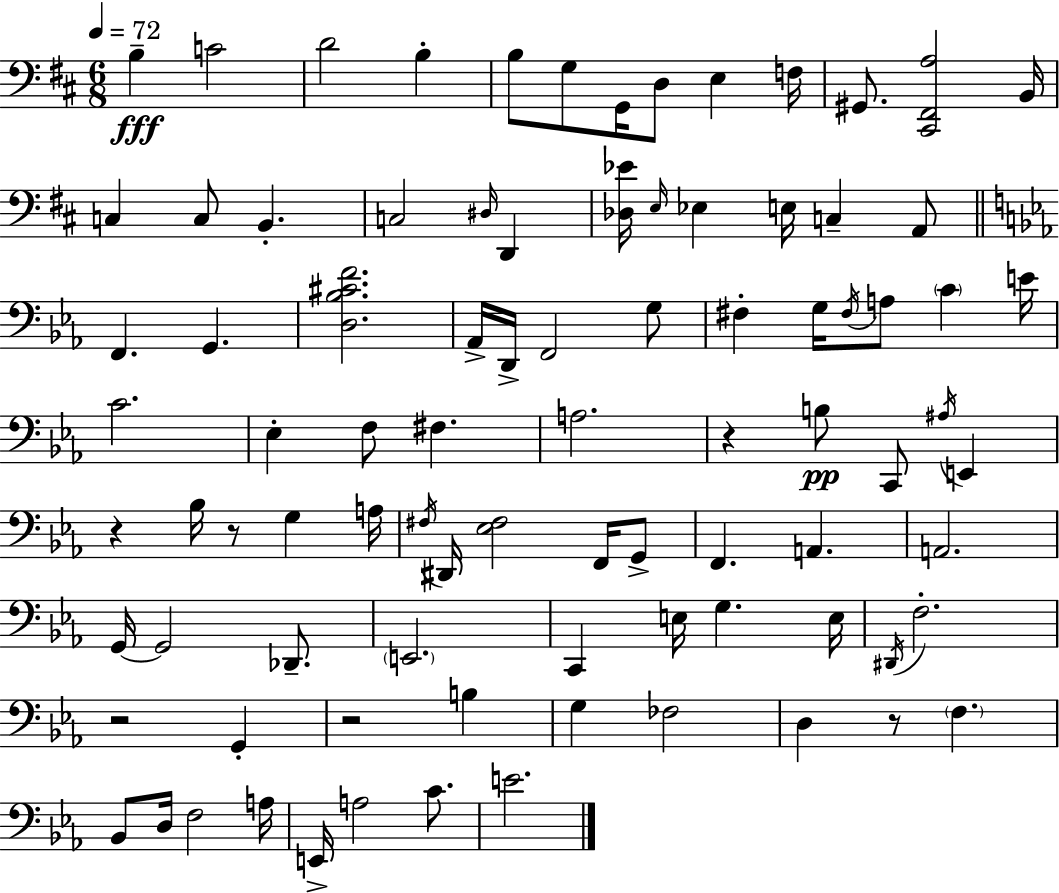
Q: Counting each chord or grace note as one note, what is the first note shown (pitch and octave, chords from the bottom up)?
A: B3